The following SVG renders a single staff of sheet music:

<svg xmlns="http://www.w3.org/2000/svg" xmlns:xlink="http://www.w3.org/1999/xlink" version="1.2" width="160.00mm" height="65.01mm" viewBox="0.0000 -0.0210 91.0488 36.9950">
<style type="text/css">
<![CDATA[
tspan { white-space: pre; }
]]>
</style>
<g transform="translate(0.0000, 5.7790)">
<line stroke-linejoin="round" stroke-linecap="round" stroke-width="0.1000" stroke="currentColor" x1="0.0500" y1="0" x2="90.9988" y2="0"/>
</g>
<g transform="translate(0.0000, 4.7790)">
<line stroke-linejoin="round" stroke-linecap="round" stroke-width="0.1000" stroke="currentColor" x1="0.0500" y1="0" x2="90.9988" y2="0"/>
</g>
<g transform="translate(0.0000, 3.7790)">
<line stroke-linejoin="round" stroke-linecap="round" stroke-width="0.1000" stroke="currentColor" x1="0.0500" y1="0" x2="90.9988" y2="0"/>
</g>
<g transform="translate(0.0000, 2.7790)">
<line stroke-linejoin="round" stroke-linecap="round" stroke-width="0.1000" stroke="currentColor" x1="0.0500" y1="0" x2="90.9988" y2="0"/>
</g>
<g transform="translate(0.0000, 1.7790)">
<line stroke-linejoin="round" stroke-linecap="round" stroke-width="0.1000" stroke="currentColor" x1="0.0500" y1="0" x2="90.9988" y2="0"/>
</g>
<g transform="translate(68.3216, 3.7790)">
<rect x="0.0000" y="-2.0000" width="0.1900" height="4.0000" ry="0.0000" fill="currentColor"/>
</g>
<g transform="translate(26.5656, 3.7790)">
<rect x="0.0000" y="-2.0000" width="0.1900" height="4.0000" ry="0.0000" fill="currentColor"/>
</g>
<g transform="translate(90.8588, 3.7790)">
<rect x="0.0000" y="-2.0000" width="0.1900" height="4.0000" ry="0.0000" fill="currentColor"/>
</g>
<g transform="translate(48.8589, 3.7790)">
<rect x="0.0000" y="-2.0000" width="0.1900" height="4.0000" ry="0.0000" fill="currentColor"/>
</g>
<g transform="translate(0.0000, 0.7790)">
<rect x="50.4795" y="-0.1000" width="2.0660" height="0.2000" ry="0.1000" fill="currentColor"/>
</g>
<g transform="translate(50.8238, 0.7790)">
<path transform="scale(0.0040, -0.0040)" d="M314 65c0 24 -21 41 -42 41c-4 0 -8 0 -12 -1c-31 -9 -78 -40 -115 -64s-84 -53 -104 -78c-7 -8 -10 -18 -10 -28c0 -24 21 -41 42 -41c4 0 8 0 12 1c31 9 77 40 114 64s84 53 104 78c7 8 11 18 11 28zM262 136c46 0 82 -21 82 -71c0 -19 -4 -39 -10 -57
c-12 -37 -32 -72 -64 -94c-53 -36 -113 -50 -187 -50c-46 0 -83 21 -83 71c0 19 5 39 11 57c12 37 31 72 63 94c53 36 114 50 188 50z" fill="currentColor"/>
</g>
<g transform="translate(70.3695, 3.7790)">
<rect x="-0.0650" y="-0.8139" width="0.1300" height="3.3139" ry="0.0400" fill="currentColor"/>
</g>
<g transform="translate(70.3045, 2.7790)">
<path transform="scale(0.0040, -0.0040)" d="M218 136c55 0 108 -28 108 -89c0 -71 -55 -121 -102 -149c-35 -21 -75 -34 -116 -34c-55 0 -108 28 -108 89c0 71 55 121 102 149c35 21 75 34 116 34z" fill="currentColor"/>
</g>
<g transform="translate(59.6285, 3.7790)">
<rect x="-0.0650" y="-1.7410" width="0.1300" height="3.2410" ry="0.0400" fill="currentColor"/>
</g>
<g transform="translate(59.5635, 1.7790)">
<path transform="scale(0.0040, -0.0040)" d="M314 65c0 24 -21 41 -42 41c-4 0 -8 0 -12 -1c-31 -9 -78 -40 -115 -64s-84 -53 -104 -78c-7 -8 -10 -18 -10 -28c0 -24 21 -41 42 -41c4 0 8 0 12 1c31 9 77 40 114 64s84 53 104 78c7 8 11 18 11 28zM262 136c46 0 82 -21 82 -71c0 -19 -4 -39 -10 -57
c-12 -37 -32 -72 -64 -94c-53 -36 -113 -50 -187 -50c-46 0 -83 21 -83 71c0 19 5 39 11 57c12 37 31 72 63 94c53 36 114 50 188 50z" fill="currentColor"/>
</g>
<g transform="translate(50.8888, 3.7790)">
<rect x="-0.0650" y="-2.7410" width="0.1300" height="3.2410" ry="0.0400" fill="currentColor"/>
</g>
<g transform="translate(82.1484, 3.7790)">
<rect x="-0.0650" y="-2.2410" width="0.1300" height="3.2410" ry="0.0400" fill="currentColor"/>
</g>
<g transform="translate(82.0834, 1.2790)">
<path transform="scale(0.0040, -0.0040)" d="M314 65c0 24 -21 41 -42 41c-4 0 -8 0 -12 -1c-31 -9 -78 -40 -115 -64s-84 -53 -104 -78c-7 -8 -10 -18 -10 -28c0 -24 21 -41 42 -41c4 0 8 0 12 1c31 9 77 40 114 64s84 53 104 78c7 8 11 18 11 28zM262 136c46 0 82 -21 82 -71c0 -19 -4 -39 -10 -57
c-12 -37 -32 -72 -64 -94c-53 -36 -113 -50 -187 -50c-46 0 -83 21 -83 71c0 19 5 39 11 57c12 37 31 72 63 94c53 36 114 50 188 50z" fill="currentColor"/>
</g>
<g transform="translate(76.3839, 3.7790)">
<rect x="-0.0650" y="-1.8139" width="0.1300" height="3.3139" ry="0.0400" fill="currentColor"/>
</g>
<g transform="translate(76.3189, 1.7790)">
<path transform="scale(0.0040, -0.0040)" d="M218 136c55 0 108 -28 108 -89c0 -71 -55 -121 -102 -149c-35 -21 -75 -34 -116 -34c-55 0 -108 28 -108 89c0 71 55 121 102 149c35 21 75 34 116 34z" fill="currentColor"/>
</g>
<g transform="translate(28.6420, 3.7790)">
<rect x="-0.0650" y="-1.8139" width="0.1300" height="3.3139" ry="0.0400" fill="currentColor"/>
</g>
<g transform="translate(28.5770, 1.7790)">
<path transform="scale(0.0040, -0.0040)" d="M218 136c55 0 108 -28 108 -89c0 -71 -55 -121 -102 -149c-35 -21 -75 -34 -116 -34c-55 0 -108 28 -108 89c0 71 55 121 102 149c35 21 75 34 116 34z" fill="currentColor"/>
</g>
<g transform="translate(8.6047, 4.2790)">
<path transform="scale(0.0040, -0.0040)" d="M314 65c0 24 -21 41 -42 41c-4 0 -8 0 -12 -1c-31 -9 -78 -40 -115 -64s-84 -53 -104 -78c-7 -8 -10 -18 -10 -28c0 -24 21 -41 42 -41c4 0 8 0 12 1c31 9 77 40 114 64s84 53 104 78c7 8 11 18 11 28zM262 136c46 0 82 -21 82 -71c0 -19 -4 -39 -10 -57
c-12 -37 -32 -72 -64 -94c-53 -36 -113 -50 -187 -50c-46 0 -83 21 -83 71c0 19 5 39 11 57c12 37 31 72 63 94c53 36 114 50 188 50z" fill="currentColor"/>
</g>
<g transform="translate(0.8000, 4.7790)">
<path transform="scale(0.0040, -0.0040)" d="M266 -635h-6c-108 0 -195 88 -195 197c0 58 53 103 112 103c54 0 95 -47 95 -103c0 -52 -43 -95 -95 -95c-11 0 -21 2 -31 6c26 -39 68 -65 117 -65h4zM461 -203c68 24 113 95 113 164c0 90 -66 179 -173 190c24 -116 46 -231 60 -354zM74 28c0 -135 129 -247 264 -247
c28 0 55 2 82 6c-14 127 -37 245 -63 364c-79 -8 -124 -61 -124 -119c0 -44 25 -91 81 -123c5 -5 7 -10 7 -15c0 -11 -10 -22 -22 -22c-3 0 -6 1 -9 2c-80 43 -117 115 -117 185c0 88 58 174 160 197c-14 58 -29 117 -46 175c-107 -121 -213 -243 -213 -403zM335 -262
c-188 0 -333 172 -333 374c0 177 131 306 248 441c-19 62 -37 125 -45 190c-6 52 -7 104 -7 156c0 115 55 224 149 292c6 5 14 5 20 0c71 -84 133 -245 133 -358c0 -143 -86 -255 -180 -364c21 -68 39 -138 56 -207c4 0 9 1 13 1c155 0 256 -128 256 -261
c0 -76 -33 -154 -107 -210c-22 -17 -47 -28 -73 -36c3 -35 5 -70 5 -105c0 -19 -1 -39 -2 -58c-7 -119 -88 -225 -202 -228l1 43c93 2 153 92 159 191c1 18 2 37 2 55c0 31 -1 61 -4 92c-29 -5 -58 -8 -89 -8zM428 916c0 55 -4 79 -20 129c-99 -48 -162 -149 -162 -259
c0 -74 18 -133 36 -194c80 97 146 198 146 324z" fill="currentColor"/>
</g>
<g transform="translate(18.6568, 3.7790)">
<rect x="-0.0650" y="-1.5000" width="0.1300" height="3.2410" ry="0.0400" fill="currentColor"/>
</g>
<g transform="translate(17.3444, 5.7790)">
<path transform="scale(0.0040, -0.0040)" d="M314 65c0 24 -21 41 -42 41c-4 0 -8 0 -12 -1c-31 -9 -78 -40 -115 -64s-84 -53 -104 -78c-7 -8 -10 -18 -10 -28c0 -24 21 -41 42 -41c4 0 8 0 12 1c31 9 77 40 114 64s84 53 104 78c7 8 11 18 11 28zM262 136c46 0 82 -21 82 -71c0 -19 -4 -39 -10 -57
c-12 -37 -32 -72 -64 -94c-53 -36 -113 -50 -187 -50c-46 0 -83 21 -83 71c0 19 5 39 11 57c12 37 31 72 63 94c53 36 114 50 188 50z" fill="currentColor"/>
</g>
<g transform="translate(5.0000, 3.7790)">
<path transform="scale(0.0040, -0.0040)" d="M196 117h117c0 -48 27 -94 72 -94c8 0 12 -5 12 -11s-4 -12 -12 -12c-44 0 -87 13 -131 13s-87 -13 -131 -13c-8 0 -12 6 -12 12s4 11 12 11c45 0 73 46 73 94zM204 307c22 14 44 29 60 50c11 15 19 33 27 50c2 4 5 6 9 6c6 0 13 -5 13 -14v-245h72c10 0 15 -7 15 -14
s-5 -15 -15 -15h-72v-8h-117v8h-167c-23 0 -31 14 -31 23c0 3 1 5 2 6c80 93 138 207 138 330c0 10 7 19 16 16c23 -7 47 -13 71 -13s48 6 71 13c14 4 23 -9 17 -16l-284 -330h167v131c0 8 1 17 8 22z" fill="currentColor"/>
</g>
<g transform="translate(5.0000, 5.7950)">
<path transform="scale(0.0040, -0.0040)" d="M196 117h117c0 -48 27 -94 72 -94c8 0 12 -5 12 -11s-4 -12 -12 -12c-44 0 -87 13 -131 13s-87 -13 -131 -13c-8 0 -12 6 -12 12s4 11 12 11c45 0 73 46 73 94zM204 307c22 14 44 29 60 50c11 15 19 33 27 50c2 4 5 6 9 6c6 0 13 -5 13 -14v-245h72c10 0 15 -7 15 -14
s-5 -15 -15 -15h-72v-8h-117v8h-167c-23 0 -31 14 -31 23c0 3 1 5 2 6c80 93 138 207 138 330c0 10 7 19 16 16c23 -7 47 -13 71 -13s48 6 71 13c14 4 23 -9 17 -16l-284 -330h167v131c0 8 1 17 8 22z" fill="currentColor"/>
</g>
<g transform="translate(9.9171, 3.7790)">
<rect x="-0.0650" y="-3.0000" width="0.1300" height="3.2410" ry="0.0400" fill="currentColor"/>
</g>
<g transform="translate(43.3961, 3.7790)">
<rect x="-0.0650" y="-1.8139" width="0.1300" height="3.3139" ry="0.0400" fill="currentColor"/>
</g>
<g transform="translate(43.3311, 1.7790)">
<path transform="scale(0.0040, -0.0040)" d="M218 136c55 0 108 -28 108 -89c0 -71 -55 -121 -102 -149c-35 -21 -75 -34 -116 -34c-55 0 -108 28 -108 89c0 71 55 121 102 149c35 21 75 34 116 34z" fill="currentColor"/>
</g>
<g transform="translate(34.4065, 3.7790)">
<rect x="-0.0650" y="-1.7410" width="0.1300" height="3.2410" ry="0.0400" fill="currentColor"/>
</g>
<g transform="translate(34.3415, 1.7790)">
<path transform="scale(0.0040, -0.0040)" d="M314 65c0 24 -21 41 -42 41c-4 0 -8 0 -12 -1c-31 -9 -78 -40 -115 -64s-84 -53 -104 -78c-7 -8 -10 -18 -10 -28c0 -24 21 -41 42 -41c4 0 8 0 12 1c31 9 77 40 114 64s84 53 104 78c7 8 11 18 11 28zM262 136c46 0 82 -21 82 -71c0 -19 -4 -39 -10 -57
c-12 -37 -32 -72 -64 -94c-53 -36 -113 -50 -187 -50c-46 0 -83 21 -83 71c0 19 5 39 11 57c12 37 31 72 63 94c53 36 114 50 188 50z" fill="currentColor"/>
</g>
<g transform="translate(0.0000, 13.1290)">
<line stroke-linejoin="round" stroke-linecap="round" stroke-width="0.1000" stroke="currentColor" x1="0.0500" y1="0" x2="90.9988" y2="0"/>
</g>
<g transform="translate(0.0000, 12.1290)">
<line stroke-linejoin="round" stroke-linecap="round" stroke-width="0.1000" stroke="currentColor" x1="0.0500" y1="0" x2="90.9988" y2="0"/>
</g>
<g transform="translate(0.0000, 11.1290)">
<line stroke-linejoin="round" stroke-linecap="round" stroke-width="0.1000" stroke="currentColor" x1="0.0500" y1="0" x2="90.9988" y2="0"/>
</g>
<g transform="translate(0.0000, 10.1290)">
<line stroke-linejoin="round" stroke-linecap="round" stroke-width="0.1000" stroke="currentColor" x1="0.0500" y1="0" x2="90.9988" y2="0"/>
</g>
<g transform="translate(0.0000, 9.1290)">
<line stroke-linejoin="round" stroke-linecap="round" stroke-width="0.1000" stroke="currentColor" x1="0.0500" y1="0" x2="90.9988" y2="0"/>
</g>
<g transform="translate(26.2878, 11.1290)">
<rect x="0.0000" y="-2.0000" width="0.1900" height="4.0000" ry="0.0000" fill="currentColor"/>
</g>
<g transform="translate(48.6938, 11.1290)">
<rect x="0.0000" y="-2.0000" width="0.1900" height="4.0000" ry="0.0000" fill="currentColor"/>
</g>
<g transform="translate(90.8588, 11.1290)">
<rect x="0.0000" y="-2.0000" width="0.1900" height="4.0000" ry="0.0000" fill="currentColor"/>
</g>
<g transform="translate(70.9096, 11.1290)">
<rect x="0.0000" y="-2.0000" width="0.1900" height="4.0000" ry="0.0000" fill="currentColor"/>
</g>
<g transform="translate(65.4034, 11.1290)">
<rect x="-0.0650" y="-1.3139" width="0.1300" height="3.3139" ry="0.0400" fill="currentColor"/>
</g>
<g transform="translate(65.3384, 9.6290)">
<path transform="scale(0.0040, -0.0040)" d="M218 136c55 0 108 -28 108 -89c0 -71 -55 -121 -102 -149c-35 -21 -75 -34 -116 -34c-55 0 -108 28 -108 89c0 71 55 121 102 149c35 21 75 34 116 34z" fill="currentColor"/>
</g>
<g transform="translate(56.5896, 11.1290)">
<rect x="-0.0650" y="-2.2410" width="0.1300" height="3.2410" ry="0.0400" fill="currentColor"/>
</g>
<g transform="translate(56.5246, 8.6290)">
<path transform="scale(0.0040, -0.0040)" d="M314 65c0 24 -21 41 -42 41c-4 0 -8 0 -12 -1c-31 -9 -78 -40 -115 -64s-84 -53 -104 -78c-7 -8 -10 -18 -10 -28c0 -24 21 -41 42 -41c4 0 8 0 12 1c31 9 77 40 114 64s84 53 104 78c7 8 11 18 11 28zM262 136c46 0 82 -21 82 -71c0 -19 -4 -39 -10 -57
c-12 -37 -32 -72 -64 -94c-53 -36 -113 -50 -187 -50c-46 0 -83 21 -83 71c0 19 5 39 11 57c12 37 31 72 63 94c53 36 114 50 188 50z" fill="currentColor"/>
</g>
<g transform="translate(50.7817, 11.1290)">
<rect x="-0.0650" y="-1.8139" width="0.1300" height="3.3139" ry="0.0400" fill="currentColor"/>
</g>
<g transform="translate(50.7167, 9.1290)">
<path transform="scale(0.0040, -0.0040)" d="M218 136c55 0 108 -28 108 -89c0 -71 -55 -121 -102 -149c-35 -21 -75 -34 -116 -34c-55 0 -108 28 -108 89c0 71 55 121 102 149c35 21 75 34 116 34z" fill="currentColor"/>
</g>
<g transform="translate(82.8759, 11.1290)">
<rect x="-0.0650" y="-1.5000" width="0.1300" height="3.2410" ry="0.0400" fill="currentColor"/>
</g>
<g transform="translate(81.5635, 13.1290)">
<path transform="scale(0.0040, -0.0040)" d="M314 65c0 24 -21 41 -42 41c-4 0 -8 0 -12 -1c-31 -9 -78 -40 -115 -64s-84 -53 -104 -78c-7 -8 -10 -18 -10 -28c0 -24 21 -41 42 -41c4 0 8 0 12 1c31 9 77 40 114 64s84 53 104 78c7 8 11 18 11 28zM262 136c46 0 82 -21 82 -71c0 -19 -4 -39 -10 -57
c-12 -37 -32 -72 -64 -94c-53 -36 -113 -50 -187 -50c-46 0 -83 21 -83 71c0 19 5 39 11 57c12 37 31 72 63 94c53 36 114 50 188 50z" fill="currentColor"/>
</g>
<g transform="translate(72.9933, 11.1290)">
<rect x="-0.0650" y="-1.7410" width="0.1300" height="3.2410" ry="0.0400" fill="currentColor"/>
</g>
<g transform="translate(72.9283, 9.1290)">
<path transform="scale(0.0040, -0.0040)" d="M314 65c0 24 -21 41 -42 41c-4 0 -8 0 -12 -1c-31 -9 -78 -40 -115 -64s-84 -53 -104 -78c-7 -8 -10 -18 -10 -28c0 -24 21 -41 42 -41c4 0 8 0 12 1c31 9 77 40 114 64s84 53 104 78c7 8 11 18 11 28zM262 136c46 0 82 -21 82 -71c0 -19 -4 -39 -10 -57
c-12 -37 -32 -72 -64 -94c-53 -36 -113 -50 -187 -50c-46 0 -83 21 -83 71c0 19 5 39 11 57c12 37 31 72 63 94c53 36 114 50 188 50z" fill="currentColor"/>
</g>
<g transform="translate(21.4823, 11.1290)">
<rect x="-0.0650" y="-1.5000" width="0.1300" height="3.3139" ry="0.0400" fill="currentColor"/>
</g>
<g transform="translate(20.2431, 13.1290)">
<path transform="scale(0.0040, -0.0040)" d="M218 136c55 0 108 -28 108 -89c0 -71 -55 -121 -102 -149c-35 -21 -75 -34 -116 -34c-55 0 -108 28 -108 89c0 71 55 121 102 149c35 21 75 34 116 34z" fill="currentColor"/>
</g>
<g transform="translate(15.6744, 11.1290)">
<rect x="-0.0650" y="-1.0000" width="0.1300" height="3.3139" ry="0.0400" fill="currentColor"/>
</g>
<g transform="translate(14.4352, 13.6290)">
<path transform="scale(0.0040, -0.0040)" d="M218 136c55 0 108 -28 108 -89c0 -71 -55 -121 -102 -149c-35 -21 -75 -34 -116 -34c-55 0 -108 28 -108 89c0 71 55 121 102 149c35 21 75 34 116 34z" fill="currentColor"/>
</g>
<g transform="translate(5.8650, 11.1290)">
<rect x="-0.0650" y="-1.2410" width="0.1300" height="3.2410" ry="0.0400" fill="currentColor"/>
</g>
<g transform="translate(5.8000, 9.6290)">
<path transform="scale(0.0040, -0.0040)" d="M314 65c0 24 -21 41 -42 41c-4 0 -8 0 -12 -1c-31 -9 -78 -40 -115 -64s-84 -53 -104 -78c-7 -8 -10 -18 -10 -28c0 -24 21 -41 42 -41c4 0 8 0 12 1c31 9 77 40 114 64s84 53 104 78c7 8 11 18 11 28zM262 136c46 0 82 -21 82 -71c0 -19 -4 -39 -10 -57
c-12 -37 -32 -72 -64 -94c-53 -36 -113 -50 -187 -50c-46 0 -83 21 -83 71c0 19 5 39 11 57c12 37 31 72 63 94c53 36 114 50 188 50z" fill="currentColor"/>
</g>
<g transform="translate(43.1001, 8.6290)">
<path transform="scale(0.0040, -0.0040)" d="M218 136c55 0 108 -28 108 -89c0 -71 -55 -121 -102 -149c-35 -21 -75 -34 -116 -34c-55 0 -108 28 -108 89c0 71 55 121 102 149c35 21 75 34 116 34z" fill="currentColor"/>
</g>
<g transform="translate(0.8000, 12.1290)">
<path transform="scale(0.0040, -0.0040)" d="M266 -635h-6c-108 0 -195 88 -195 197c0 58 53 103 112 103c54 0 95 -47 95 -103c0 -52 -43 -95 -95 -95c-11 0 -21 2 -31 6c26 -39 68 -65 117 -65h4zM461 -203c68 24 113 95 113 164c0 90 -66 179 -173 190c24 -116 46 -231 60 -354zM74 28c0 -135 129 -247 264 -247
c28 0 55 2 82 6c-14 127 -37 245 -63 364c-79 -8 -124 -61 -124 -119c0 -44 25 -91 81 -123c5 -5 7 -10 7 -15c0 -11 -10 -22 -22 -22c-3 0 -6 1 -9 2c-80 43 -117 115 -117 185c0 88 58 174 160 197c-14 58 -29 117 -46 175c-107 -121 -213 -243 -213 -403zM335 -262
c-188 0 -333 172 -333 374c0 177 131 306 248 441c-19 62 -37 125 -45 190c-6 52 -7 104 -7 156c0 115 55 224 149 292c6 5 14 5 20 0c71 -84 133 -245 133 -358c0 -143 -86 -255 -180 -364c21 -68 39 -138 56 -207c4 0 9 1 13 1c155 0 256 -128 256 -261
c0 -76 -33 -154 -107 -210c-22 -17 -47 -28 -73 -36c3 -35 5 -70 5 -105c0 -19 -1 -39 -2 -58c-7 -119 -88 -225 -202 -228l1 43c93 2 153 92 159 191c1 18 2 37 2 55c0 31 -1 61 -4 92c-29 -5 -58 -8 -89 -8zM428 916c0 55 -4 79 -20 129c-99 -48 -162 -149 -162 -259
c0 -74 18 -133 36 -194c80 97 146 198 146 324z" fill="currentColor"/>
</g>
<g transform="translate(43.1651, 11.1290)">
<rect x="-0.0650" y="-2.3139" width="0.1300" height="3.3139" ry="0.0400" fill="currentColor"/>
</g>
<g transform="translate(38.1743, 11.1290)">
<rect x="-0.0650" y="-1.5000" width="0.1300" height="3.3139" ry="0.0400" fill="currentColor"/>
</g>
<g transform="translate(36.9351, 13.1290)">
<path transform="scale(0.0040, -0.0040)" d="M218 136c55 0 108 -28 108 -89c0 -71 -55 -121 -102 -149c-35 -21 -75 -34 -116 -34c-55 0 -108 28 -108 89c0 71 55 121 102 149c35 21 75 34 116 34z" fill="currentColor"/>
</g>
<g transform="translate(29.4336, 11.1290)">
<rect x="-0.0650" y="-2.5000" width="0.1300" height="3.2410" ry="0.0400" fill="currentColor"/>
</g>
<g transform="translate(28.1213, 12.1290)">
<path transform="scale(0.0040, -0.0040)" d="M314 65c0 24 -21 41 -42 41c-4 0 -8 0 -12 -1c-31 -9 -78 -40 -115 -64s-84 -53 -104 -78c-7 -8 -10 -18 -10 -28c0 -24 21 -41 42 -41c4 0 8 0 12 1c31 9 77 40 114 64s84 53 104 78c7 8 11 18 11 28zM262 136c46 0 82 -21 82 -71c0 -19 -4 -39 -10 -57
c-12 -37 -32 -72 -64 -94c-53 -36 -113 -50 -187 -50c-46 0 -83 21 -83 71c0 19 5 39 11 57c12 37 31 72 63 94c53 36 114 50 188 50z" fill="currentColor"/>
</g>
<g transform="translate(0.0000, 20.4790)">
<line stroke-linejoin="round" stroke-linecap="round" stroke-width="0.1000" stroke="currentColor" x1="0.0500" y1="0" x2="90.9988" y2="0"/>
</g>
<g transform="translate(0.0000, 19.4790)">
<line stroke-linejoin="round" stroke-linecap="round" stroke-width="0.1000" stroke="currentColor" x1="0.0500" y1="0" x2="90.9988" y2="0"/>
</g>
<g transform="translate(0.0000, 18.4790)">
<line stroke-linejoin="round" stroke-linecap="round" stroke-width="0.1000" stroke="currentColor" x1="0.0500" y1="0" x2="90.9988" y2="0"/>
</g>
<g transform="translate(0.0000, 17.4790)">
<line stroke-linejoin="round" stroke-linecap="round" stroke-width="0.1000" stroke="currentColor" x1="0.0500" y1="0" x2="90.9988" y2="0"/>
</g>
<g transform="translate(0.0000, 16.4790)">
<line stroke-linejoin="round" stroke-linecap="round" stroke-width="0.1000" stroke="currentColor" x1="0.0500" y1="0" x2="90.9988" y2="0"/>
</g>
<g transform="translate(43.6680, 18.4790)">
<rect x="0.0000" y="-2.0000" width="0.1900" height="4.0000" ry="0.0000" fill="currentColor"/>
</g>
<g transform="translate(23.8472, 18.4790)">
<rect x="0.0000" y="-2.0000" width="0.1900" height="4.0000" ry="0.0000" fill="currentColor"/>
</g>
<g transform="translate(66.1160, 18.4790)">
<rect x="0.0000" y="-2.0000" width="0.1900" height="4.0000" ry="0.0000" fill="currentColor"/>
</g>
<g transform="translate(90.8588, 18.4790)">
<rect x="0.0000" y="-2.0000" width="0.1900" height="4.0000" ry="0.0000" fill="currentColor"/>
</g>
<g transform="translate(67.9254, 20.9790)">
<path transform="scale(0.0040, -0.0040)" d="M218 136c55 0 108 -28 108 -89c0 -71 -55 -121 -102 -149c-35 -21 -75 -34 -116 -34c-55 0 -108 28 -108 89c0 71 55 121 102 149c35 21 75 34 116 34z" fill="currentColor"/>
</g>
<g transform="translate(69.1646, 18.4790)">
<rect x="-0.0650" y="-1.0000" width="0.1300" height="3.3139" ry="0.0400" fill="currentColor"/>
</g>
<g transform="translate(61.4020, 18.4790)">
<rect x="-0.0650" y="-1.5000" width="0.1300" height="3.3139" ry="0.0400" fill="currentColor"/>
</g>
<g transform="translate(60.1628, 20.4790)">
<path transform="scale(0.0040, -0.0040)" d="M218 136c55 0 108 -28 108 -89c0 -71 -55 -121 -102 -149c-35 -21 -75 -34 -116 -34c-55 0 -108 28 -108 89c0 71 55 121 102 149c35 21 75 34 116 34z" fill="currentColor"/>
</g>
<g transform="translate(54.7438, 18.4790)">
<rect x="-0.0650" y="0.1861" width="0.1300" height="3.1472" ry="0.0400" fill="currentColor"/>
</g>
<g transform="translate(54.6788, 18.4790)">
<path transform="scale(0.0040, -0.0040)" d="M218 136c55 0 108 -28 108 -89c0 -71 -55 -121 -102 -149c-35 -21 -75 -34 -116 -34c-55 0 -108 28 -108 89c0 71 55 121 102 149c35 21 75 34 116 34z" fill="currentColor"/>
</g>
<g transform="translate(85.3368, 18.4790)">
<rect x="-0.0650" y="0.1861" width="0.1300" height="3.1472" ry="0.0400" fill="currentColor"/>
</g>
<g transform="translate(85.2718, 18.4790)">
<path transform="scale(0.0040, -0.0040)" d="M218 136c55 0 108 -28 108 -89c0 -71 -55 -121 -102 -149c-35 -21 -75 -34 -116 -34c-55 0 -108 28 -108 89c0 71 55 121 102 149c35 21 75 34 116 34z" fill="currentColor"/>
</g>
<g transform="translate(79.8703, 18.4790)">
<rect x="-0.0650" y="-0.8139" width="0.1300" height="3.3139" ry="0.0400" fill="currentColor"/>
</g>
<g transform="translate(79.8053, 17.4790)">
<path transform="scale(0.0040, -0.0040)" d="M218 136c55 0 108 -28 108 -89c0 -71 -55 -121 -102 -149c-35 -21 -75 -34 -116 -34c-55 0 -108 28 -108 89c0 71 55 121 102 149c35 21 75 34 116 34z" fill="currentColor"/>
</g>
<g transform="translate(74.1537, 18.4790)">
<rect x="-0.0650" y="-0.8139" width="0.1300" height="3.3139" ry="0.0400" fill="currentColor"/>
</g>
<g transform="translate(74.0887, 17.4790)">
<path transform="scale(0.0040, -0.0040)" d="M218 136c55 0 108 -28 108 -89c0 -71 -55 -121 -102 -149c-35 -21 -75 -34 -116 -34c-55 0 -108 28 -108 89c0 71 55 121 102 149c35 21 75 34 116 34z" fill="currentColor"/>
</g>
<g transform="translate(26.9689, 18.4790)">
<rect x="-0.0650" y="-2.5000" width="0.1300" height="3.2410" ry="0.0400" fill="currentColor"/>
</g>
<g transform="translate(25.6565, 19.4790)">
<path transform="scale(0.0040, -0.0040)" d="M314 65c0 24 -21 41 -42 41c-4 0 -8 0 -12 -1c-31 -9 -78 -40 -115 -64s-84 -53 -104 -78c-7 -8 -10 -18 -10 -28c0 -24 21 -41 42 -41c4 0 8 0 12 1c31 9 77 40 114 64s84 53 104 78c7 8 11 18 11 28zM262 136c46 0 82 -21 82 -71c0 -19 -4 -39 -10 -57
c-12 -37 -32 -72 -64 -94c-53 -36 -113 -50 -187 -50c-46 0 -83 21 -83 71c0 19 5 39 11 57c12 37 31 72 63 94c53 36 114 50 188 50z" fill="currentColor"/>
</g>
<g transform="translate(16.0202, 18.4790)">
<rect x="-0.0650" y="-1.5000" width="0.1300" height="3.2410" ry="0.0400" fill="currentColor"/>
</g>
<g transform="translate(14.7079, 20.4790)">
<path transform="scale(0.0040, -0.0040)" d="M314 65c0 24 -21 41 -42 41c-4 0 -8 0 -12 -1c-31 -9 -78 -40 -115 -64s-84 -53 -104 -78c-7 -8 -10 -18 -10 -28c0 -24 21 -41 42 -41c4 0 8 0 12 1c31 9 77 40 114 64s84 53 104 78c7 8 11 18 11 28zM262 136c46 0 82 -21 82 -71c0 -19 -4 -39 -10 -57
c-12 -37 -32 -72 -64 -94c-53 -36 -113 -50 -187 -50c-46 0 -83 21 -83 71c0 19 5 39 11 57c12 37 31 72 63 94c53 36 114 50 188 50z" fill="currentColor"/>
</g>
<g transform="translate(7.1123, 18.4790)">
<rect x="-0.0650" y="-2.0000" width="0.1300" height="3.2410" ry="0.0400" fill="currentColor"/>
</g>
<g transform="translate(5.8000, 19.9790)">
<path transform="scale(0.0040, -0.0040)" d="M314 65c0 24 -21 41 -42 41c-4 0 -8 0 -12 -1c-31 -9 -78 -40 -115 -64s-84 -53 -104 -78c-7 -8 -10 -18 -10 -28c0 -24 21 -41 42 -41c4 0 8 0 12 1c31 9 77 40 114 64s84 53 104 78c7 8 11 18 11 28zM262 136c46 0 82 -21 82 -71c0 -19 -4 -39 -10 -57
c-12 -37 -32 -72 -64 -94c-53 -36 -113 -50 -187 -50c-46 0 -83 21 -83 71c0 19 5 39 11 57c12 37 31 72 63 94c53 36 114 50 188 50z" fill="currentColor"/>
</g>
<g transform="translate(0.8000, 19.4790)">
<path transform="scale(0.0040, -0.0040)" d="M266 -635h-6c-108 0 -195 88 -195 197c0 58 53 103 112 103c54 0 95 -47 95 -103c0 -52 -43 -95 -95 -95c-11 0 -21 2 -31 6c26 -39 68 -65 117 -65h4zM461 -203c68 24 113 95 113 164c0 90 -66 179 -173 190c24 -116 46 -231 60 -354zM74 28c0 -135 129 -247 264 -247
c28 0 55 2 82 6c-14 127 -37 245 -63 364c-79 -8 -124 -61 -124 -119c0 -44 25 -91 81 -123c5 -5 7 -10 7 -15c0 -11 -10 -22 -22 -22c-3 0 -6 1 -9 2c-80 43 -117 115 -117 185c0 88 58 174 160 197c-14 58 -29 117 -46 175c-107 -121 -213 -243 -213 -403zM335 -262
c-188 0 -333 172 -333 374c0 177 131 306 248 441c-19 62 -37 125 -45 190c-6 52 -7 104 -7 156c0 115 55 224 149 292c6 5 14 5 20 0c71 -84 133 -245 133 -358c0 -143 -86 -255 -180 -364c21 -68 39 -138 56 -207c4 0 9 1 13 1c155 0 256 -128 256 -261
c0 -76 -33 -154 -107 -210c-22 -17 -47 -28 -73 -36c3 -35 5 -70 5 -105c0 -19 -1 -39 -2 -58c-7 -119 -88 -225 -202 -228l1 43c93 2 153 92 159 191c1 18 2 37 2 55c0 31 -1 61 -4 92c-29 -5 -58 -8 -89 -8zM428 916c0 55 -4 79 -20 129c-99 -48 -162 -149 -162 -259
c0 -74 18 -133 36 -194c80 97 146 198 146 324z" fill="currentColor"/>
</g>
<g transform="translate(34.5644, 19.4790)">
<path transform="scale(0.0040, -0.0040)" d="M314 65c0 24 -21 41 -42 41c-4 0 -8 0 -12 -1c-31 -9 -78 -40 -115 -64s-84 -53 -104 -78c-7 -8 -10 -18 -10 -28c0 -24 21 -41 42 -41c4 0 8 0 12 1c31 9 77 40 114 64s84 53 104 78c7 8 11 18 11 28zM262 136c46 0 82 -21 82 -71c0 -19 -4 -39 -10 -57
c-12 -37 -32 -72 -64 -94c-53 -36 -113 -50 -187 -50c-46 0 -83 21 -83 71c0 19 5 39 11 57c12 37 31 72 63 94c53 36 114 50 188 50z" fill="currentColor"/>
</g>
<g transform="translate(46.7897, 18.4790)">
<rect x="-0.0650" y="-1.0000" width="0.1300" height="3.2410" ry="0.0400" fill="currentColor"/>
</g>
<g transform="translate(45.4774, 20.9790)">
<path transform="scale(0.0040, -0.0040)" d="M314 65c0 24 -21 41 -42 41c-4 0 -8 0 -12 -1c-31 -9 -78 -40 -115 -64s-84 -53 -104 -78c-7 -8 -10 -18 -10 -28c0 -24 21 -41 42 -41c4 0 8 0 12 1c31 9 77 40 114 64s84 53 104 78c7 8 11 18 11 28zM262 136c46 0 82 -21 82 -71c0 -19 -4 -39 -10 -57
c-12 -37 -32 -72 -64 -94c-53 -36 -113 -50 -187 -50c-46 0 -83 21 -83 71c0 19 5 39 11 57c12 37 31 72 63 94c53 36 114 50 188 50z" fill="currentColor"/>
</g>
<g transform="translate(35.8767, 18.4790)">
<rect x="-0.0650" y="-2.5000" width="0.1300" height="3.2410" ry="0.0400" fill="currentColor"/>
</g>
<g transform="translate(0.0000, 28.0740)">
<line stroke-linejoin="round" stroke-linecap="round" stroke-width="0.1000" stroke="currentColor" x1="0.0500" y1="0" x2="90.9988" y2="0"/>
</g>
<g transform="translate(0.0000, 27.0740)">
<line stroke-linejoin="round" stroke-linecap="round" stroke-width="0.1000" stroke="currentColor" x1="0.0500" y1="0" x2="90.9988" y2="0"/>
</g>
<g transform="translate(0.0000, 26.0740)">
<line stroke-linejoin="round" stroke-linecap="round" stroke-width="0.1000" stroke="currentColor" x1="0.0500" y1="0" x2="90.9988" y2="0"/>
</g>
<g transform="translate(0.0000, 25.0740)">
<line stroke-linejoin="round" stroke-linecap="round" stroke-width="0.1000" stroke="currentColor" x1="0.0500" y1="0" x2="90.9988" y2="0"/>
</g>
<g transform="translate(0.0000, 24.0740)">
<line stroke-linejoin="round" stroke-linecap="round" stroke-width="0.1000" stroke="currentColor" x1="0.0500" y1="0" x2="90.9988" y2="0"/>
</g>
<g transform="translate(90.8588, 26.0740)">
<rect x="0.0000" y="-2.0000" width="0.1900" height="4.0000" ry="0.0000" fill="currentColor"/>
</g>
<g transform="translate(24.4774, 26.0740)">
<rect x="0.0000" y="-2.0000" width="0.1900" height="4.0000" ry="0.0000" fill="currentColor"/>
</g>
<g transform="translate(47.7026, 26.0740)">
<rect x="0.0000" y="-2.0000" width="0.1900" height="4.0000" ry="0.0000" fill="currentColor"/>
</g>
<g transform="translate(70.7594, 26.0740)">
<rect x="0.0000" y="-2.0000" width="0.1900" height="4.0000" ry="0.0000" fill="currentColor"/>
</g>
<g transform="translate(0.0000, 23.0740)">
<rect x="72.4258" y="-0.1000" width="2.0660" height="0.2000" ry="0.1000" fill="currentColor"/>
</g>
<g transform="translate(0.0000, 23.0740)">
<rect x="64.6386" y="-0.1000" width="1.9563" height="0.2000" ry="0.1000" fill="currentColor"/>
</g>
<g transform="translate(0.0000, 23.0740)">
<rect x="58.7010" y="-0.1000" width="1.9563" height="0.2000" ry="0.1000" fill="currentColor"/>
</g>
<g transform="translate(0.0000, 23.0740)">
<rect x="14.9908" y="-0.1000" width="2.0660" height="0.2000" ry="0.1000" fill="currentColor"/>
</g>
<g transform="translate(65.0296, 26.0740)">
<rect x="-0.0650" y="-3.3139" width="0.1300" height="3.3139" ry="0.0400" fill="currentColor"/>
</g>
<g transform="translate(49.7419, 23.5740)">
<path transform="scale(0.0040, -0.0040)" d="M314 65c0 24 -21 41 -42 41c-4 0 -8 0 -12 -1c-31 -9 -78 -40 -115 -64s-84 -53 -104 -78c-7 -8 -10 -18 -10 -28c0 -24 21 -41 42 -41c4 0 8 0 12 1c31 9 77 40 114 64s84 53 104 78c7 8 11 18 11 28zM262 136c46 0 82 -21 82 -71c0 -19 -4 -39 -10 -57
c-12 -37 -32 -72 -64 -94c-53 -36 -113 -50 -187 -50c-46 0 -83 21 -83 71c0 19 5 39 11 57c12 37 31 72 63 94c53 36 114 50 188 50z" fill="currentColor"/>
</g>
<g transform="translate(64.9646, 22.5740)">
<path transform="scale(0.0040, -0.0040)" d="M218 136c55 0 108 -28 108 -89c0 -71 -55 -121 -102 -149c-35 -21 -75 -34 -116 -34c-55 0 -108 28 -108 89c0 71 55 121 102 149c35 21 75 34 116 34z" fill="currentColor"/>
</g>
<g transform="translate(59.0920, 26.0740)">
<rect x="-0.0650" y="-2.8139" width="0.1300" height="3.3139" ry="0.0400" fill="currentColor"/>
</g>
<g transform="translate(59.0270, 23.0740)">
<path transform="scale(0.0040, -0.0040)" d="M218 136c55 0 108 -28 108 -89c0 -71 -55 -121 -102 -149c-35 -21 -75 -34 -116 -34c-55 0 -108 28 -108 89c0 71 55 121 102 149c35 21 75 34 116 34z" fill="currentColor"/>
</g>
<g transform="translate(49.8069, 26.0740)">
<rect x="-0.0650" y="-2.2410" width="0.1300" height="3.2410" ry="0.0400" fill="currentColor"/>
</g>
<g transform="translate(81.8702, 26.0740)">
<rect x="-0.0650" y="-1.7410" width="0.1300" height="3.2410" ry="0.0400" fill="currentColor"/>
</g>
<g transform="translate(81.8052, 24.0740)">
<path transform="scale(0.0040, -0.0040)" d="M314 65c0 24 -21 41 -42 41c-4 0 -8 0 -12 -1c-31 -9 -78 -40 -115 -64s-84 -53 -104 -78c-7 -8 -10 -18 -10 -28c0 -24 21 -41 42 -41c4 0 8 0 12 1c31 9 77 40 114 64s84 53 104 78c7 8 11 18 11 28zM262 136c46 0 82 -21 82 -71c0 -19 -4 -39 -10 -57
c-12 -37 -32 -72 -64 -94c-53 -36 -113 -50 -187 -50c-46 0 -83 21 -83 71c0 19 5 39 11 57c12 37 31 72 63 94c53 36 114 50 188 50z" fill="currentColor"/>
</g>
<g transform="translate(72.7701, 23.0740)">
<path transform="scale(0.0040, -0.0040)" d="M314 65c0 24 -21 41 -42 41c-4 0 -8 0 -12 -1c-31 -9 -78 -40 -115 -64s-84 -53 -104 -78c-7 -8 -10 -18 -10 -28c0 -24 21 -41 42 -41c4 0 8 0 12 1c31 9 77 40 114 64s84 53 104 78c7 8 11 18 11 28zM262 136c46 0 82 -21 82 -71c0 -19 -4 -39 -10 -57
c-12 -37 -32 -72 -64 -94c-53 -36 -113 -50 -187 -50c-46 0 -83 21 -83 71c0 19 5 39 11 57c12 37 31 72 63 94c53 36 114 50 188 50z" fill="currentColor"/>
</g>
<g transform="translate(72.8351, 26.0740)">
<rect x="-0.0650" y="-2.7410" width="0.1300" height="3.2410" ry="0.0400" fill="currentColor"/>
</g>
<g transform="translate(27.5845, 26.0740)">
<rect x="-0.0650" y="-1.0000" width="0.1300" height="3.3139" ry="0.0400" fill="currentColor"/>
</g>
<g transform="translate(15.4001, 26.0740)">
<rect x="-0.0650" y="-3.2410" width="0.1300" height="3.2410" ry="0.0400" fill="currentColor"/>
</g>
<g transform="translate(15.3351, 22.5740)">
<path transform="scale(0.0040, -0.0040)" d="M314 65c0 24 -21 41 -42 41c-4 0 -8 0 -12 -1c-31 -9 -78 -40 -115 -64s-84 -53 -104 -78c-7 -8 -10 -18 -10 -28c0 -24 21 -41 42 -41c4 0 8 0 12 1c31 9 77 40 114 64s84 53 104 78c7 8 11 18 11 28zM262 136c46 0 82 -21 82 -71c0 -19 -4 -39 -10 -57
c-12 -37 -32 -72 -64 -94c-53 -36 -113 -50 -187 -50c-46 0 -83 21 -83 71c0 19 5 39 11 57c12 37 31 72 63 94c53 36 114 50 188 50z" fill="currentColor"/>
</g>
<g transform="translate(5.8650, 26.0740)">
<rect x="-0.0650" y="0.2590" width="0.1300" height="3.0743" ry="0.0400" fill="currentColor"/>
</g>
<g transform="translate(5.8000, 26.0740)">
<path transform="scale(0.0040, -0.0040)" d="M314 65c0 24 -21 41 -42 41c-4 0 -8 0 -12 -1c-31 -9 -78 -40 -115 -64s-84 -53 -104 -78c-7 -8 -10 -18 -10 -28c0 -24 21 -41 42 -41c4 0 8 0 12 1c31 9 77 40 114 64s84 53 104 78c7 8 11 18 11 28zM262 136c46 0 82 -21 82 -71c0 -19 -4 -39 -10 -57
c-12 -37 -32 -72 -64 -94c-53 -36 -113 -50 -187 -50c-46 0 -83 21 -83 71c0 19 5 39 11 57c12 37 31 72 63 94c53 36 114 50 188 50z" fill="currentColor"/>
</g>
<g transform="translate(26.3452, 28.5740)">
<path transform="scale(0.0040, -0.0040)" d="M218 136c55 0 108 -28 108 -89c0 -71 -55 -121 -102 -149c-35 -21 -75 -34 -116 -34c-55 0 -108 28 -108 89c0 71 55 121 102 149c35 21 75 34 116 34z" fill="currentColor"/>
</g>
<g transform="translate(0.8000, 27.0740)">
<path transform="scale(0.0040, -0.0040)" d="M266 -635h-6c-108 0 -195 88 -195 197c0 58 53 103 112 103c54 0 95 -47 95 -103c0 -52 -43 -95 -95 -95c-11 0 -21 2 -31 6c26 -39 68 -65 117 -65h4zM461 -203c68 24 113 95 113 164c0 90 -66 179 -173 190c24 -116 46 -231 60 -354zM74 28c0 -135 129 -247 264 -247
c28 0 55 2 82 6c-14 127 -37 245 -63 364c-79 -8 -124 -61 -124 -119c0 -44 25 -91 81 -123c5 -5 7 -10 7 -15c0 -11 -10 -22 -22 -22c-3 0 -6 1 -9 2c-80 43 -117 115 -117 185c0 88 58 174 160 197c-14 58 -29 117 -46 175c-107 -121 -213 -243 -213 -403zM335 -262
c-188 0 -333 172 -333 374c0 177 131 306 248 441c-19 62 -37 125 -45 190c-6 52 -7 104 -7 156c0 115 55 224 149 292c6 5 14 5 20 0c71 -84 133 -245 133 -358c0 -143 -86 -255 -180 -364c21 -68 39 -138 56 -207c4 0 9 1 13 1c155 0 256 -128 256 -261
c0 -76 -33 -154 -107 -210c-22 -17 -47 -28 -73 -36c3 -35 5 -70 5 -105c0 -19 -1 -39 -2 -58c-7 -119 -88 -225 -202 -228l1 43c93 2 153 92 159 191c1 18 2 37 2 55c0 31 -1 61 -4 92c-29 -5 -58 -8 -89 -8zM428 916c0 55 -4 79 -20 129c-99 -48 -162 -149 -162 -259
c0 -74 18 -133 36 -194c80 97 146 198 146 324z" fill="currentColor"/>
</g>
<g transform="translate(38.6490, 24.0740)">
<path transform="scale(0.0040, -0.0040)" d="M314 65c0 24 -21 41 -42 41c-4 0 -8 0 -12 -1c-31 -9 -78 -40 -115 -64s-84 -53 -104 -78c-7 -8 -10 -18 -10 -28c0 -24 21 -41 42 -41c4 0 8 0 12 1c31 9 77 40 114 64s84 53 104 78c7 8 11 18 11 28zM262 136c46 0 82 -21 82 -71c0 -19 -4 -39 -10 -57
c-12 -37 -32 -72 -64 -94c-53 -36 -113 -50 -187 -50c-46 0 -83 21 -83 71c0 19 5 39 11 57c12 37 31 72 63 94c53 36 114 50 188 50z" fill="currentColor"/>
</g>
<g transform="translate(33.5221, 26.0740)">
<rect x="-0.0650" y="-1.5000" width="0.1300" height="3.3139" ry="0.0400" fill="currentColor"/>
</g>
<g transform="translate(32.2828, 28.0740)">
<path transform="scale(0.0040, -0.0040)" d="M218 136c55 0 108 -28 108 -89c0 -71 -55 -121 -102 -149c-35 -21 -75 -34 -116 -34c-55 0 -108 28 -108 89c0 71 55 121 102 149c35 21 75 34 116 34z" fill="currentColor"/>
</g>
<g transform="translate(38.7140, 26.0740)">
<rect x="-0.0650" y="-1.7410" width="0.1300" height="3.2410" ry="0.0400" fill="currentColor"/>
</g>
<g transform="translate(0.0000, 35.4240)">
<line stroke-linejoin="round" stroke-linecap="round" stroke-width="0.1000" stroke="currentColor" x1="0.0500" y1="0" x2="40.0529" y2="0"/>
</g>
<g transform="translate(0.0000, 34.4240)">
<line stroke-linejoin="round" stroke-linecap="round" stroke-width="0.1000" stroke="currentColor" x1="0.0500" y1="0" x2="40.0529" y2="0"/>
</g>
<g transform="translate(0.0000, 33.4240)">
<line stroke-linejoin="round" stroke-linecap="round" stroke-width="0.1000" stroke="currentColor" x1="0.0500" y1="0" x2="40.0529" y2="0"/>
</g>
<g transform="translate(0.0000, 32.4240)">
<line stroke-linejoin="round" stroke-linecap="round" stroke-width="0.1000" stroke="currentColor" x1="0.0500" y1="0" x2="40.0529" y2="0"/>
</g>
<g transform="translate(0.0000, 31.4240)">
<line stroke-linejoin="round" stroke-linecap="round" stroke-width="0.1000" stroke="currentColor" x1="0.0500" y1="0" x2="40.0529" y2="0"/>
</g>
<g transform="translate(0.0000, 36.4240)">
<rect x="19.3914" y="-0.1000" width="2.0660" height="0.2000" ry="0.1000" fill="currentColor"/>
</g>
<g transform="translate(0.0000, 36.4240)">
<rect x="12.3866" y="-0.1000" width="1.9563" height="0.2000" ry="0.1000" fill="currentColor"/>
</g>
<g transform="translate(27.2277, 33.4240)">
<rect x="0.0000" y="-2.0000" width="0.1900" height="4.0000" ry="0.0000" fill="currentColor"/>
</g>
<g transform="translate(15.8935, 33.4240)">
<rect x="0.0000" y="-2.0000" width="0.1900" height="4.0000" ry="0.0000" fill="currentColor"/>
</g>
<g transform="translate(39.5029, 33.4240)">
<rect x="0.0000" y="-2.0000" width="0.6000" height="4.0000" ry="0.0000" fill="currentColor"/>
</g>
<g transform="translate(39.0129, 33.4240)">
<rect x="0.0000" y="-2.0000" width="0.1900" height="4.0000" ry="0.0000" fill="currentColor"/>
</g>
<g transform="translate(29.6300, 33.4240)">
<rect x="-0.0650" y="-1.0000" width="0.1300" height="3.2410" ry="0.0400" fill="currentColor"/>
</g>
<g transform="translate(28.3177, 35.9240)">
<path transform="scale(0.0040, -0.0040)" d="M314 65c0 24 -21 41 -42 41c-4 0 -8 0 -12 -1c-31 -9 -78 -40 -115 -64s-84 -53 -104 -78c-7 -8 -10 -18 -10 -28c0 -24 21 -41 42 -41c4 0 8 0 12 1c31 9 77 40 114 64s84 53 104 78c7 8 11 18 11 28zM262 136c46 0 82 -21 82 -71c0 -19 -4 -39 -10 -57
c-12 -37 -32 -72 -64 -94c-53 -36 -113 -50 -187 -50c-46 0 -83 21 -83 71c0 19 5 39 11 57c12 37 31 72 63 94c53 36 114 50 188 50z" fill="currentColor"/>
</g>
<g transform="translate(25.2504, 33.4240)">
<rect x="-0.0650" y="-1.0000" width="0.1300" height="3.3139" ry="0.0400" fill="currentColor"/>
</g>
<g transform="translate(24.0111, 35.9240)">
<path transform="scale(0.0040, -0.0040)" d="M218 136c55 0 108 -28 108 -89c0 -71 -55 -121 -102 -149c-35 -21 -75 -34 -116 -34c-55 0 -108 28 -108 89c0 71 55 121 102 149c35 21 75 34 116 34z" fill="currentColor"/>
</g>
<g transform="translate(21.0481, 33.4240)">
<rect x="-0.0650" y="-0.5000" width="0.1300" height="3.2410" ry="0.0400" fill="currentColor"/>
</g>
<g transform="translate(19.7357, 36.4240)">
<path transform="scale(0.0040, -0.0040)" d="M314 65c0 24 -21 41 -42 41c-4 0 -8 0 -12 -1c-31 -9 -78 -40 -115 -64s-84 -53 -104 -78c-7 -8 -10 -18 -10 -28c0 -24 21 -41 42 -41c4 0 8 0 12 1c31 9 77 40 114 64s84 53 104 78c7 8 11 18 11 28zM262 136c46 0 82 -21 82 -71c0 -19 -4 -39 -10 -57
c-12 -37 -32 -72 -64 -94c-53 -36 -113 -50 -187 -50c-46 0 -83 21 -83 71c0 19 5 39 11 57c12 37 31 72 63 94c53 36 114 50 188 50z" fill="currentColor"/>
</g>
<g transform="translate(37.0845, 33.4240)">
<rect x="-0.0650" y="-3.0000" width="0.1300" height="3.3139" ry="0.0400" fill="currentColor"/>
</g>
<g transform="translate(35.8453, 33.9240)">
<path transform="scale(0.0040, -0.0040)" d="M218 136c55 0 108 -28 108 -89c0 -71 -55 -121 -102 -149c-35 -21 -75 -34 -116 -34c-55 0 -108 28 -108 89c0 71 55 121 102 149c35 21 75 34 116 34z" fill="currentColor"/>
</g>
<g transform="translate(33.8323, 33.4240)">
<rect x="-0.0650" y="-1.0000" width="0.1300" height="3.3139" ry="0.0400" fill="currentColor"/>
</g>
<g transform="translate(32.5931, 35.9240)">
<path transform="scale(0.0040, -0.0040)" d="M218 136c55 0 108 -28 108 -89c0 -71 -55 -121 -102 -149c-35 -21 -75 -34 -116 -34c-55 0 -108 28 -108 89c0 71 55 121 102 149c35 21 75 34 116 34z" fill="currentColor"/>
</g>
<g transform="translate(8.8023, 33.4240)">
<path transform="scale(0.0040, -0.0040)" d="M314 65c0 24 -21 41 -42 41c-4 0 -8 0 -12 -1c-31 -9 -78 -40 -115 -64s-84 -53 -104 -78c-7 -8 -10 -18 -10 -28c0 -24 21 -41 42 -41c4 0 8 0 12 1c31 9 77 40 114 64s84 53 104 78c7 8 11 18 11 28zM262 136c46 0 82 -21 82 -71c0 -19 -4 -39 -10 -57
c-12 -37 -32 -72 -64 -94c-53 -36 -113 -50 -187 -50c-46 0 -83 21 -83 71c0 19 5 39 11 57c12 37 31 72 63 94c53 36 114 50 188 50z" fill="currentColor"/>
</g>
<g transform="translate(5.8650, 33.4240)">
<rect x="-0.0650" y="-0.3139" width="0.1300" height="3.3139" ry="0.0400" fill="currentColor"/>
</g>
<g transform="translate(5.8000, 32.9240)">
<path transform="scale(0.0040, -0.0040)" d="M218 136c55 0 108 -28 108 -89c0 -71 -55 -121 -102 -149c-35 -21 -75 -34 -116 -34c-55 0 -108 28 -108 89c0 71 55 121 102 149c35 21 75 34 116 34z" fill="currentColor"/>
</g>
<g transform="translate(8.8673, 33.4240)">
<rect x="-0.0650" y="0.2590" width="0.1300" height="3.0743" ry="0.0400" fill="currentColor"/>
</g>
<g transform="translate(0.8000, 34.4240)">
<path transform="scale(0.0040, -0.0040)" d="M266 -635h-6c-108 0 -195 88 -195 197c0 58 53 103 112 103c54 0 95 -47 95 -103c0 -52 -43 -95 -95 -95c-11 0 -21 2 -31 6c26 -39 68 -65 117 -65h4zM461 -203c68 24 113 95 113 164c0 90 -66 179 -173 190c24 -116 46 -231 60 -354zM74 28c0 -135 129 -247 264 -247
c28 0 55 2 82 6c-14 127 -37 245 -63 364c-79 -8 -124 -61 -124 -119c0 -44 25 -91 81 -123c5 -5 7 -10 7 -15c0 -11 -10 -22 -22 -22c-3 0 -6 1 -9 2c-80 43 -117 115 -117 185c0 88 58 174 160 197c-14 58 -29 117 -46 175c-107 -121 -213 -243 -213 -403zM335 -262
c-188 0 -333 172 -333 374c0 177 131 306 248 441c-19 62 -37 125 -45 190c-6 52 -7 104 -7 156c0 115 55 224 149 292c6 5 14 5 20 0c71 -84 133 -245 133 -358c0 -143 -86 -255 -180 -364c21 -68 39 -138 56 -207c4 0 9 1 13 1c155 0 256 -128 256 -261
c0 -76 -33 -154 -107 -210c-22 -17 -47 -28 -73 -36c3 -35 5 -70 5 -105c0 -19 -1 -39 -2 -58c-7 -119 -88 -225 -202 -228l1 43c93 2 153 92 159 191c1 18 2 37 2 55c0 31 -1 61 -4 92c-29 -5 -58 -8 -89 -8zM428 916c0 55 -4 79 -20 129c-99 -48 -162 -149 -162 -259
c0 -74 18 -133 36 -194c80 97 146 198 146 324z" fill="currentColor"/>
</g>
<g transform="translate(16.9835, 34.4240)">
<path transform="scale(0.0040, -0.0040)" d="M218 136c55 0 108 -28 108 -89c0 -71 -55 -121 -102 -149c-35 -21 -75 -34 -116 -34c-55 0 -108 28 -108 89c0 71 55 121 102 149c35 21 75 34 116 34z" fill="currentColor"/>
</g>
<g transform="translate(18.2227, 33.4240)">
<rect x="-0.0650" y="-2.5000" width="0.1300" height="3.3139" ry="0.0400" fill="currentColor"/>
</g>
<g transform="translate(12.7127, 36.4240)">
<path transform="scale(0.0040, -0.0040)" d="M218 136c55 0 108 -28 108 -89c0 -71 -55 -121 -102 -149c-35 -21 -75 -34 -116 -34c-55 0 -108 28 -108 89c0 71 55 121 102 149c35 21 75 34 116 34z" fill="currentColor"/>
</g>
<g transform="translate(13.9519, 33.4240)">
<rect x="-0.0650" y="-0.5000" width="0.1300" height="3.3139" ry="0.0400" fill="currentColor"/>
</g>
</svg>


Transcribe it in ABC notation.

X:1
T:
M:4/4
L:1/8
K:C
A4 E4 | f2 f4 f2 | a4 f4 | d2 f2 g4 |
e4 D2 E2 | G4 E2 g2 | f2 g4 e2 | f4 E4 |
F4 E4 | G4 G4 | D4 B2 E2 | D2 d2 d2 B2 |
B4 b4 | D2 E2 f4 | g4 a2 b2 | a4 f4 |
c2 B4 C2 | G2 C4 D2 | D4 D2 A2 |]